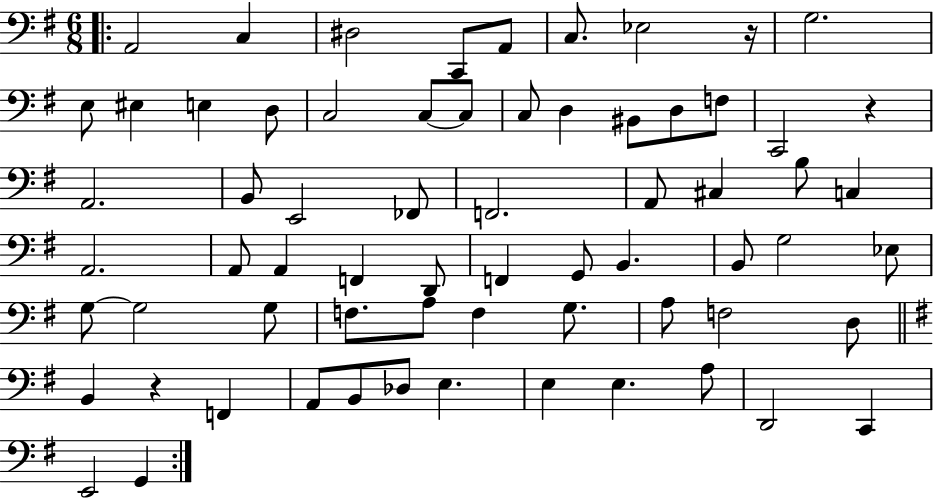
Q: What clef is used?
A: bass